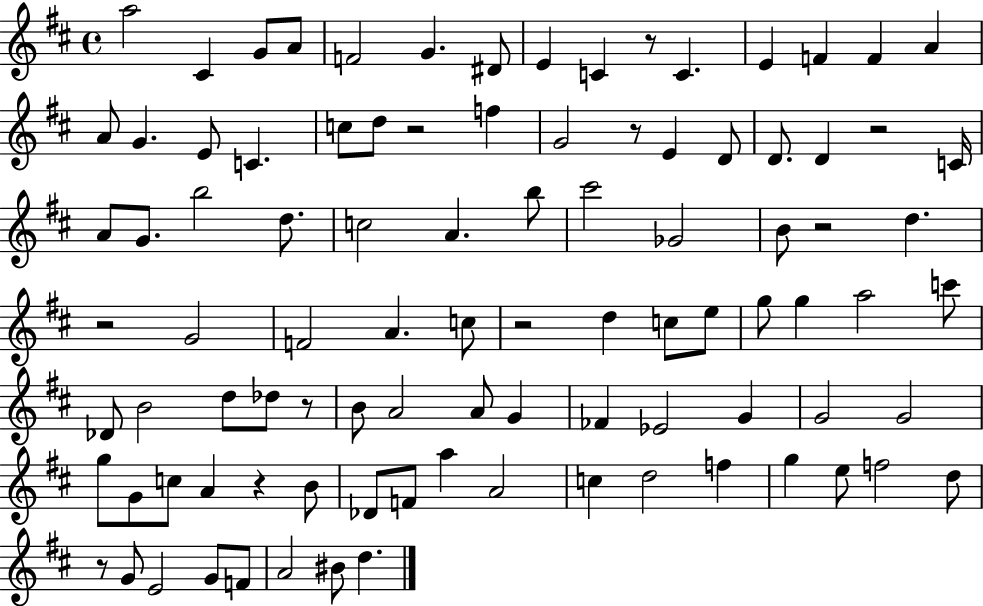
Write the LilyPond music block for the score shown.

{
  \clef treble
  \time 4/4
  \defaultTimeSignature
  \key d \major
  a''2 cis'4 g'8 a'8 | f'2 g'4. dis'8 | e'4 c'4 r8 c'4. | e'4 f'4 f'4 a'4 | \break a'8 g'4. e'8 c'4. | c''8 d''8 r2 f''4 | g'2 r8 e'4 d'8 | d'8. d'4 r2 c'16 | \break a'8 g'8. b''2 d''8. | c''2 a'4. b''8 | cis'''2 ges'2 | b'8 r2 d''4. | \break r2 g'2 | f'2 a'4. c''8 | r2 d''4 c''8 e''8 | g''8 g''4 a''2 c'''8 | \break des'8 b'2 d''8 des''8 r8 | b'8 a'2 a'8 g'4 | fes'4 ees'2 g'4 | g'2 g'2 | \break g''8 g'8 c''8 a'4 r4 b'8 | des'8 f'8 a''4 a'2 | c''4 d''2 f''4 | g''4 e''8 f''2 d''8 | \break r8 g'8 e'2 g'8 f'8 | a'2 bis'8 d''4. | \bar "|."
}